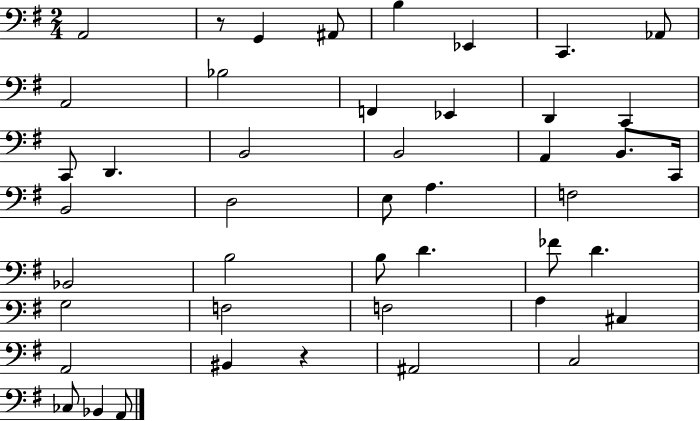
X:1
T:
M:2/4
L:1/8
K:G clef=bass
A,,4 | z G,,2 ^A,, | B,2 _E,,2 | C,,3 _A,, |
A,,4 | _B,4 | =F,,2 _E,,2 | D,,2 C,,2 |
C,, D,,3 | B,,4 | B,,4 | A,,2 B,,3/2 C,,/2 |
B,,4 | D,4 | E, A,3 | =F,4 |
_B,,4 | B,4 | B, D3 | _F D3 |
G,4 | =F,4 | =F,4 | A,2 ^C,2 |
A,,4 | ^B,,2 z2 | ^A,,4 | C,4 |
_C, _B,,2 A,, |]